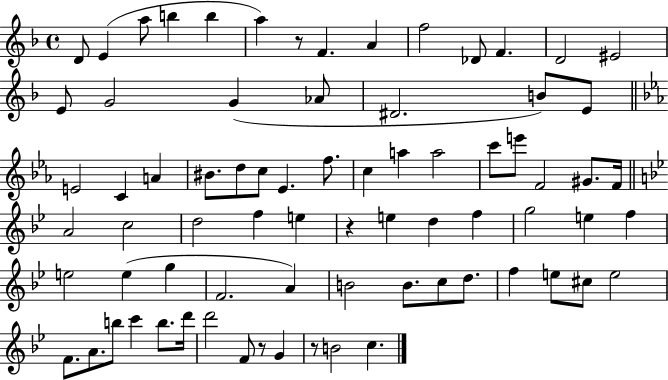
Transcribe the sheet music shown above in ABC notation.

X:1
T:
M:C
L:1/8
K:F
D (E2 a =b2 =b2 | a2) z F3 A2 | f4 _D F3 | D4 ^E4 |
E G4 (G2 _A | ^D6 =B) E ||
K:Eb
=E4 C2 =A2 | ^B3/2 d c E3 f3/2 | c2 =a2 =a4 | c' =e' F4 ^G3/2 F/2 ||
K:Gm
A4 c4 | d4 f2 =e2 | z2 =e2 d2 f2 | g4 =e2 f2 |
=e4 (=e2 g2 | F6 A2) | =B4 =B3/2 c d3/2 | f2 =e ^c =e4 |
F3/2 A3/2 =b c'2 =b3/2 d'/2 | d'4 F z G2 | z =B4 c3 |]